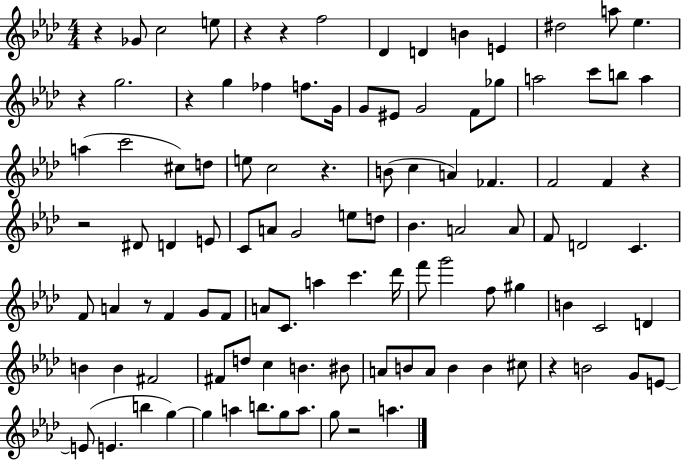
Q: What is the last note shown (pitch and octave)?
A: A5